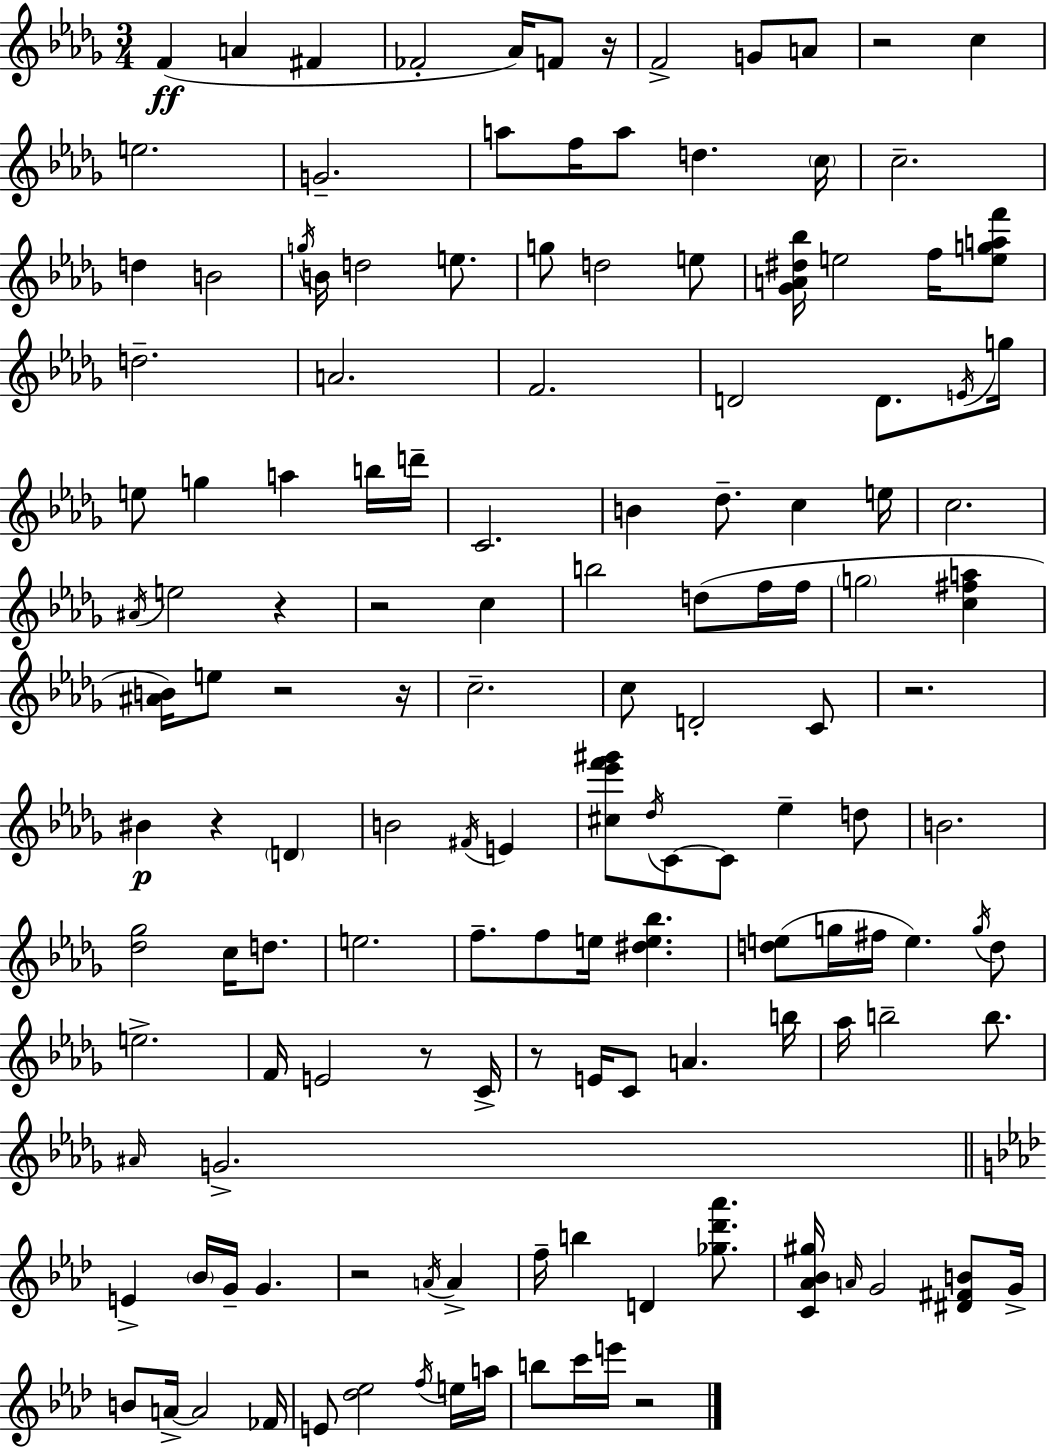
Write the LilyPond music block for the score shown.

{
  \clef treble
  \numericTimeSignature
  \time 3/4
  \key bes \minor
  f'4(\ff a'4 fis'4 | fes'2-. aes'16) f'8 r16 | f'2-> g'8 a'8 | r2 c''4 | \break e''2. | g'2.-- | a''8 f''16 a''8 d''4. \parenthesize c''16 | c''2.-- | \break d''4 b'2 | \acciaccatura { g''16 } b'16 d''2 e''8. | g''8 d''2 e''8 | <ges' a' dis'' bes''>16 e''2 f''16 <e'' g'' a'' f'''>8 | \break d''2.-- | a'2. | f'2. | d'2 d'8. \acciaccatura { e'16 } g''16 | \break e''8 g''4 a''4 b''16 d'''16-- | c'2. | b'4 des''8.-- c''4 e''16 | c''2. | \break \acciaccatura { ais'16 } e''2 r4 | r2 c''4 | b''2 d''8( f''16 f''16 | \parenthesize g''2 <c'' fis'' a''>4 | \break <ais' b'>16) e''8 r2 r16 | c''2.-- | c''8 d'2-. c'8 | r2. | \break bis'4\p r4 \parenthesize d'4 | b'2 \acciaccatura { fis'16 } e'4 | <cis'' ees''' f''' gis'''>8 \acciaccatura { des''16 } c'8~ c'8 ees''4-- d''8 | b'2. | \break <des'' ges''>2 c''16 d''8. | e''2. | f''8.-- f''8 e''16 <dis'' e'' bes''>4. | <d'' e''>8( g''16 fis''16 e''4.) \acciaccatura { g''16 } d''8 | \break e''2.-> | f'16 e'2 r8 c'16-> | r8 e'16 c'8 a'4. b''16 | aes''16 b''2-- b''8. | \break \grace { ais'16 } g'2.-> | \bar "||" \break \key aes \major e'4-> \parenthesize bes'16 g'16-- g'4. | r2 \acciaccatura { a'16 } a'4-> | f''16-- b''4 d'4 <ges'' des''' aes'''>8. | <c' aes' bes' gis''>16 \grace { a'16 } g'2 <dis' fis' b'>8 g'16-> | \break b'8 a'16->~ a'2 fes'16 | e'8 <des'' ees''>2 \acciaccatura { f''16 } e''16 a''16 | b''8 c'''16 e'''16 r2 | \bar "|."
}